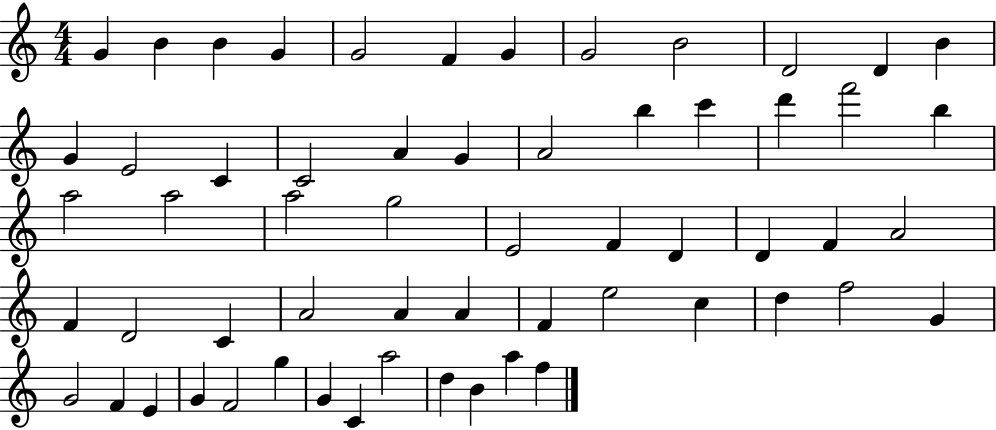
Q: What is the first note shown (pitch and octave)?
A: G4